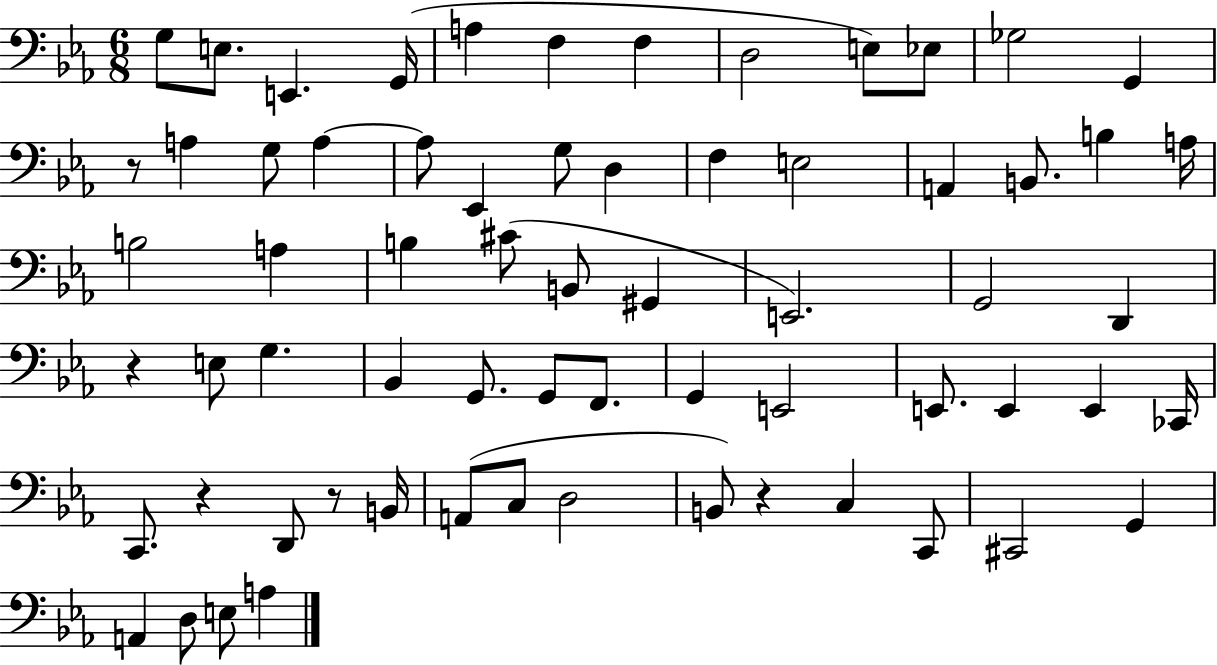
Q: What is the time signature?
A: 6/8